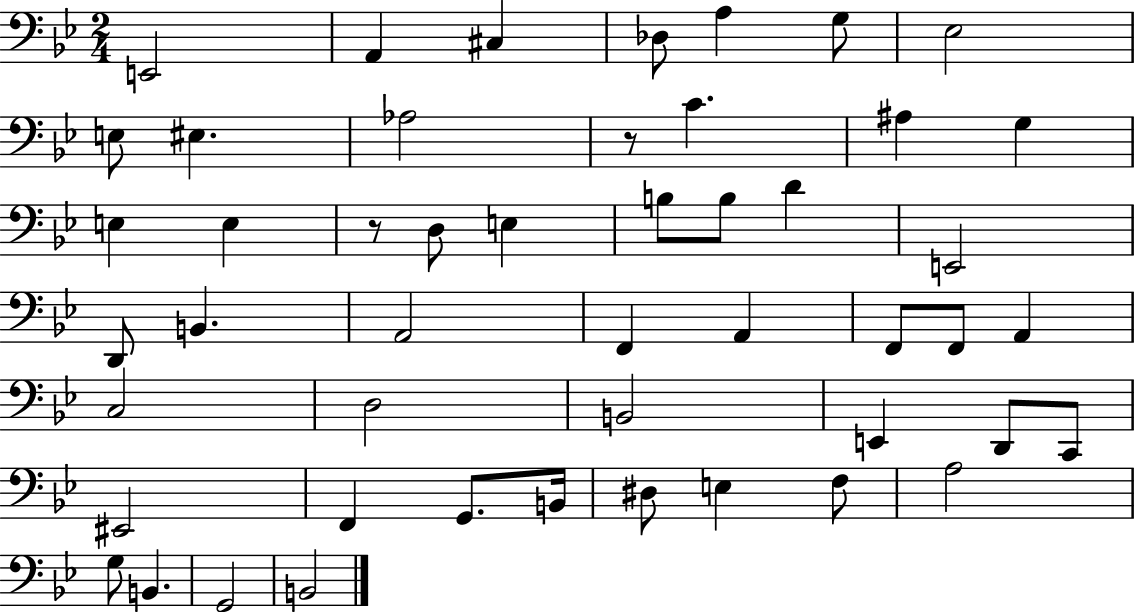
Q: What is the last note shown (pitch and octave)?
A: B2